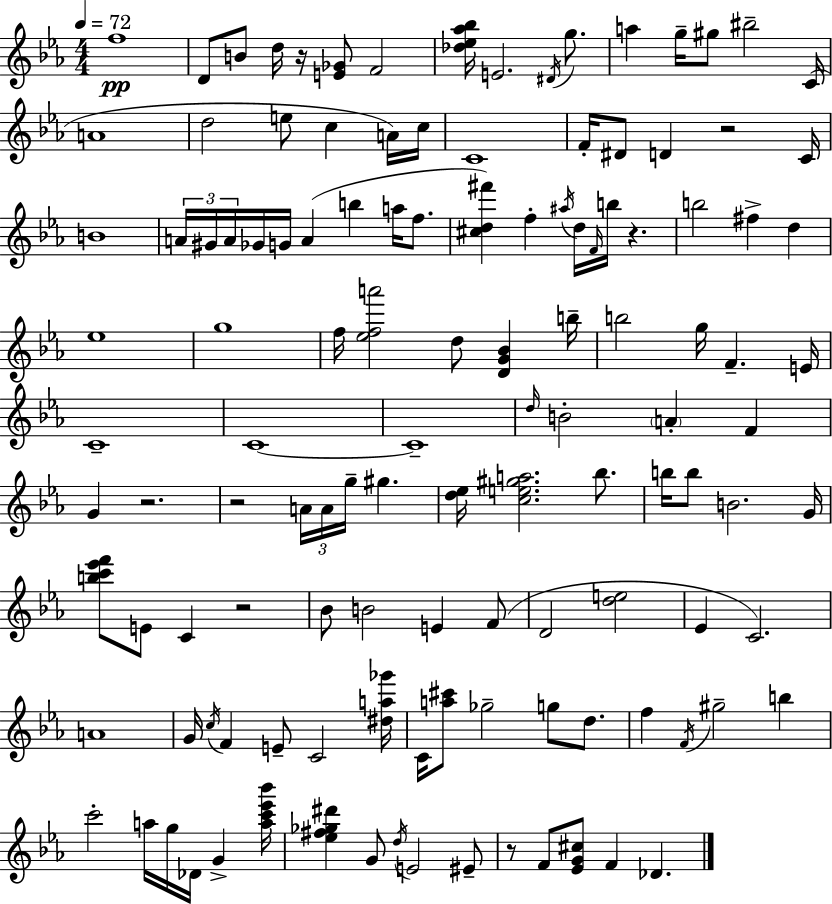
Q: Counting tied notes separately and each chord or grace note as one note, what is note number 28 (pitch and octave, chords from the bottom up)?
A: A4